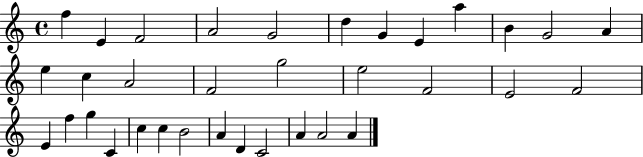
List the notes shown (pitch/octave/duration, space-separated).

F5/q E4/q F4/h A4/h G4/h D5/q G4/q E4/q A5/q B4/q G4/h A4/q E5/q C5/q A4/h F4/h G5/h E5/h F4/h E4/h F4/h E4/q F5/q G5/q C4/q C5/q C5/q B4/h A4/q D4/q C4/h A4/q A4/h A4/q